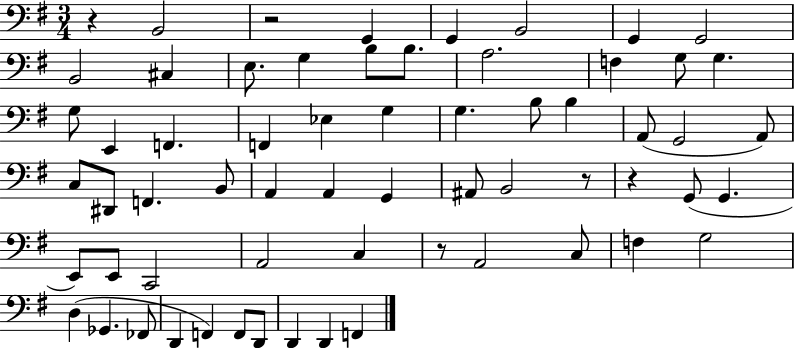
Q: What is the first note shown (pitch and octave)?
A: B2